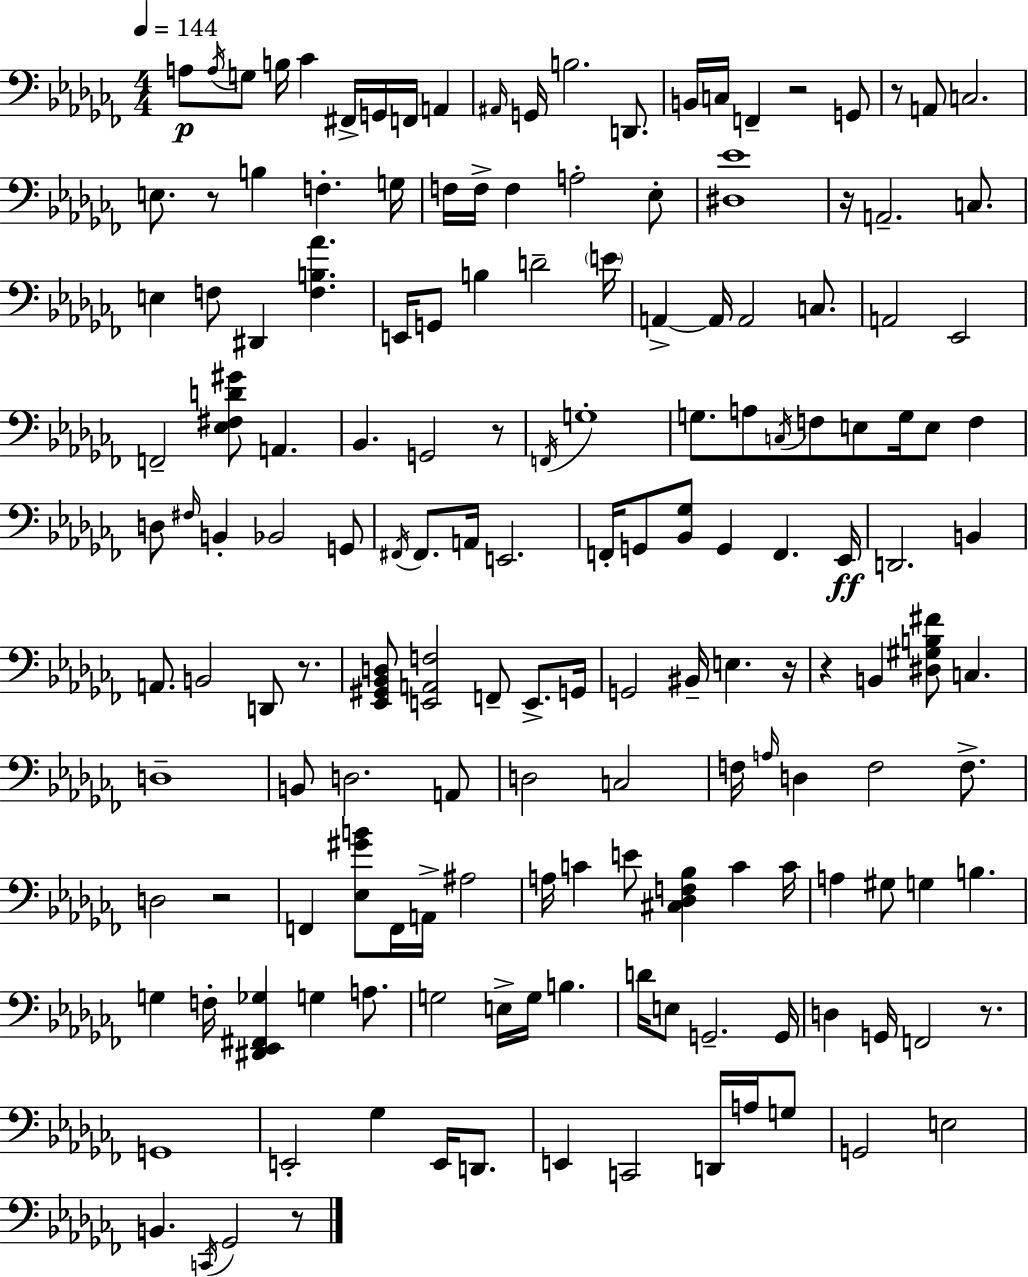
{
  \clef bass
  \numericTimeSignature
  \time 4/4
  \key aes \minor
  \tempo 4 = 144
  a8\p \acciaccatura { a16 } g8 b16 ces'4 fis,16-> g,16 f,16 a,4 | \grace { ais,16 } g,16 b2. d,8. | b,16 c16 f,4-- r2 g,8 | r8 a,8 c2. | \break e8. r8 b4 f4.-. g16 | f16 f16-> f4 a2-. ees8-. | <dis ees'>1 | r16 a,2.-- c8. | \break e4 f8 dis,4 <f b aes'>4. | e,16 g,8 b4 d'2-- \parenthesize e'16 | a,4->~ a,16 a,2 c8. | a,2 ees,2 | \break f,2-- <ees fis d' gis'>8 a,4. | bes,4. g,2 r8 | \acciaccatura { f,16 } g1-. | g8. a8 \acciaccatura { c16 } f8 e8 g16 e8 f4 | \break d8 \grace { fis16 } b,4-. bes,2 g,8 | \acciaccatura { fis,16 } fis,8. a,16 e,2. | f,16-. g,8 <bes, ges>8 g,4 f,4. ees,16\ff | d,2. b,4 | \break a,8. b,2 d,8 r8. | <ees, gis, bes, d>8 <e, a, f>2 f,8-- e,8.-> g,16 | g,2 bis,16-- e4. r16 | r4 b,4 <dis gis b fis'>8 c4. | \break d1-- | b,8 d2. a,8 | d2 c2 | f16 \grace { a16 } d4 f2 f8.-> | \break d2 r2 | f,4 <ees gis' b'>8 f,16 a,16-> ais2 | a16 c'4 e'8 <cis des f bes>4 c'4 c'16 | a4 gis8 g4 b4. | \break g4 f16-. <dis, ees, fis, ges>4 g4 a8. | g2 e16-> g16 b4. | d'16 e8 g,2.-- g,16 | d4 g,16 f,2 r8. | \break g,1 | e,2-. ges4 e,16 d,8. | e,4 c,2 d,16 a16 g8 | g,2 e2 | \break b,4. \acciaccatura { c,16 } ges,2 r8 | \bar "|."
}